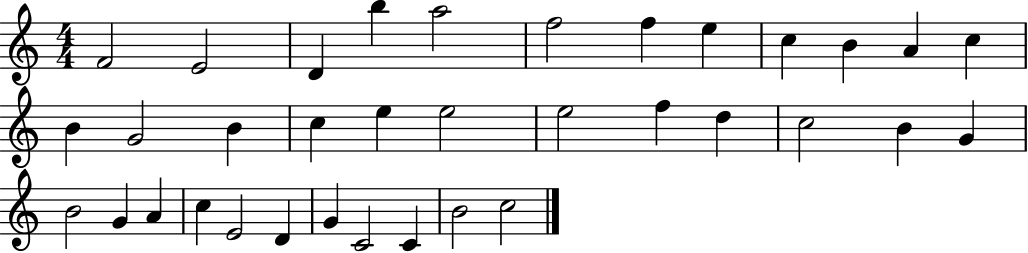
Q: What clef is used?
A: treble